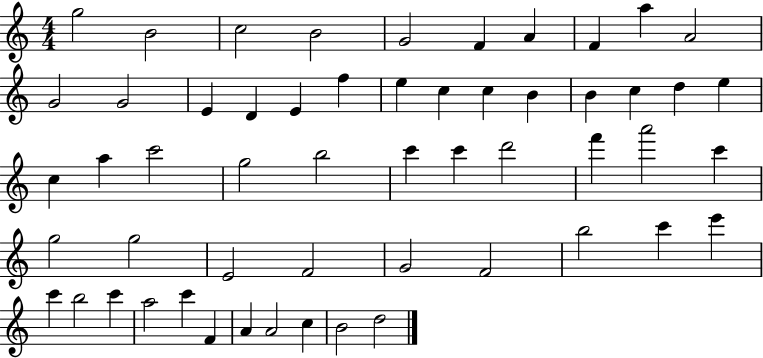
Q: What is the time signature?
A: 4/4